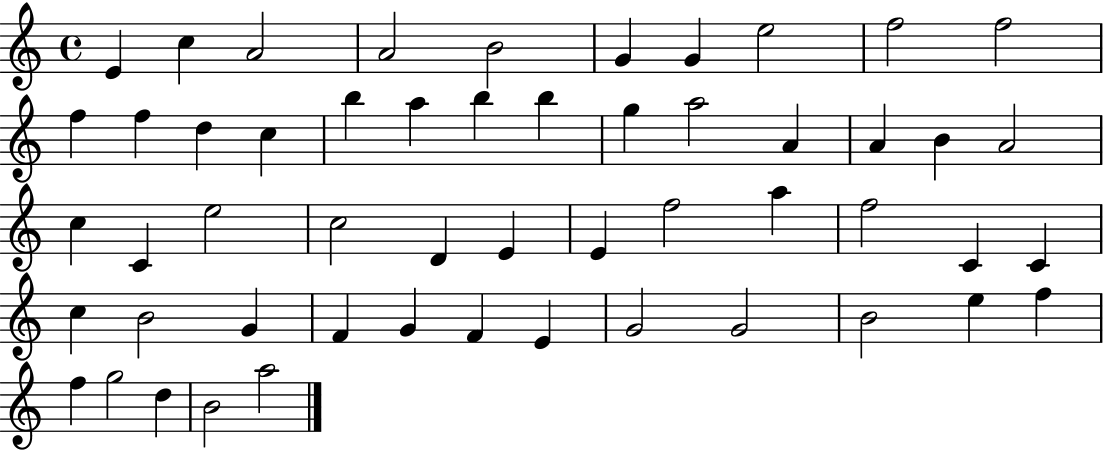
X:1
T:
M:C
L:1/8
K:C
E2 c2 A4 | A4 B4 | G2 G2 e4 | f4 f4 |
f2 f2 d2 c2 | b2 a2 b2 b2 | g2 a4 A2 | A2 B2 A4 |
c2 C2 e4 | c4 D2 E2 | E2 f4 a2 | f4 C2 C2 |
c2 B4 G2 | F2 G2 F2 E2 | G4 G4 | B4 e2 f2 |
f2 g4 d2 | B4 a4 |]